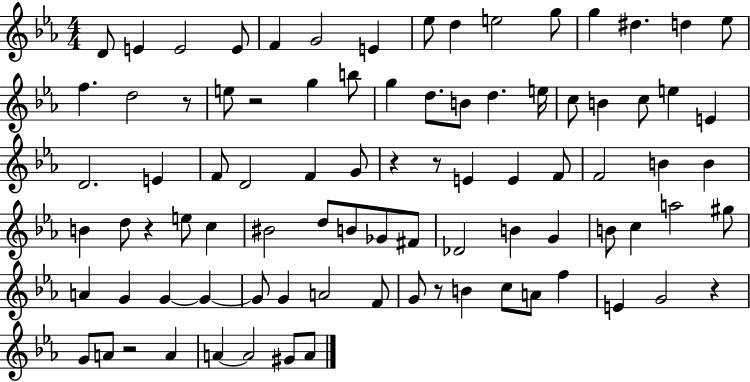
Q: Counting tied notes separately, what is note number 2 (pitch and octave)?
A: E4